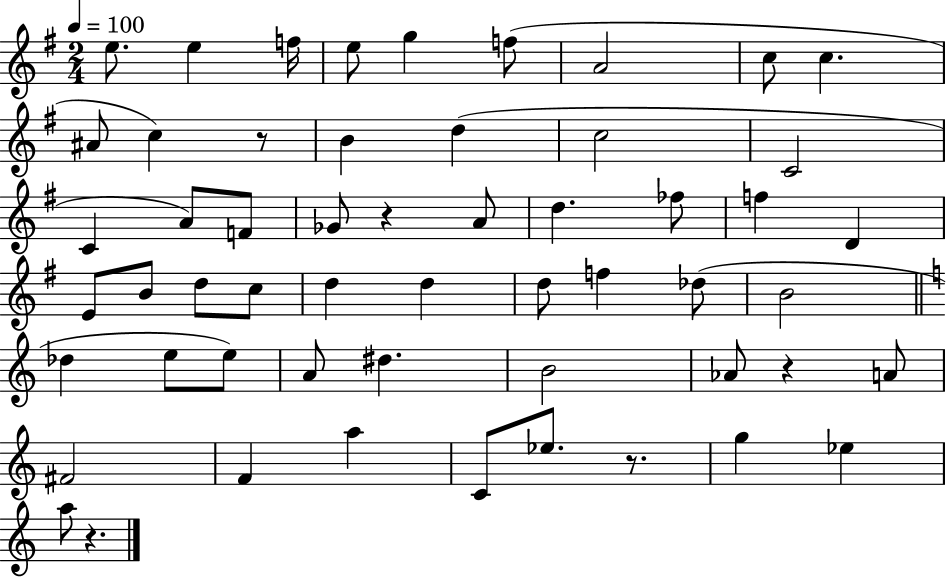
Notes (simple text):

E5/e. E5/q F5/s E5/e G5/q F5/e A4/h C5/e C5/q. A#4/e C5/q R/e B4/q D5/q C5/h C4/h C4/q A4/e F4/e Gb4/e R/q A4/e D5/q. Fb5/e F5/q D4/q E4/e B4/e D5/e C5/e D5/q D5/q D5/e F5/q Db5/e B4/h Db5/q E5/e E5/e A4/e D#5/q. B4/h Ab4/e R/q A4/e F#4/h F4/q A5/q C4/e Eb5/e. R/e. G5/q Eb5/q A5/e R/q.